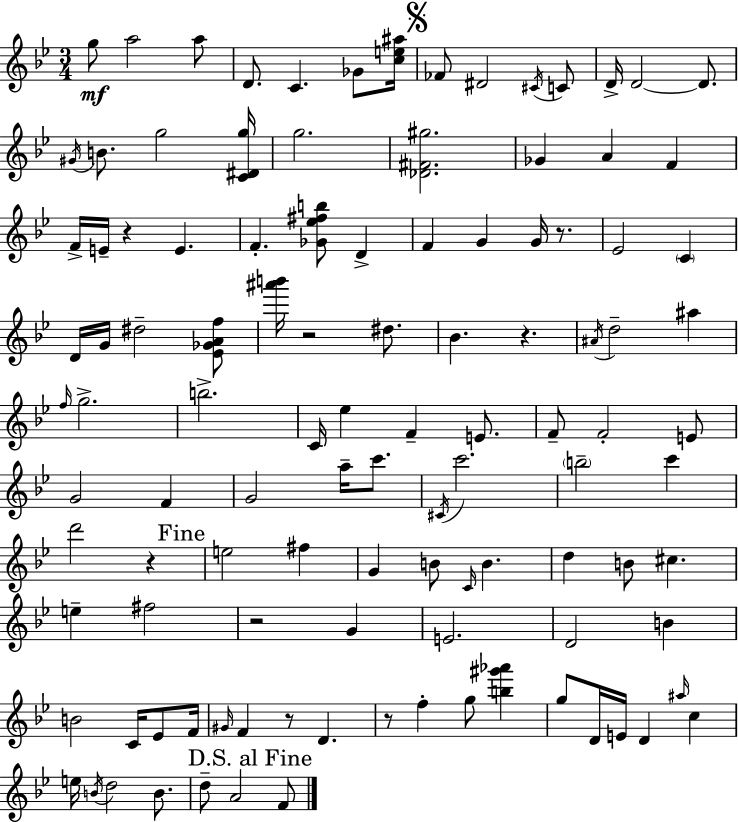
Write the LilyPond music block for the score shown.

{
  \clef treble
  \numericTimeSignature
  \time 3/4
  \key g \minor
  g''8\mf a''2 a''8 | d'8. c'4. ges'8 <c'' e'' ais''>16 | \mark \markup { \musicglyph "scripts.segno" } fes'8 dis'2 \acciaccatura { cis'16 } c'8 | d'16-> d'2~ d'8. | \break \acciaccatura { gis'16 } b'8. g''2 <c' dis' g''>16 | g''2. | <des' fis' gis''>2. | ges'4 a'4 f'4 | \break f'16-> e'16-- r4 e'4. | f'4.-. <ges' ees'' fis'' b''>8 d'4-> | f'4 g'4 g'16 r8. | ees'2 \parenthesize c'4 | \break d'16 g'16 dis''2-- <ees' ges' a' f''>8 | <ais''' b'''>16 r2 dis''8. | bes'4. r4. | \acciaccatura { ais'16 } d''2-- ais''4 | \break \grace { f''16 } g''2.-> | b''2.-> | c'16 ees''4 f'4-- e'8. | f'8-- f'2-. e'8 | \break g'2 f'4 | g'2 a''16-- c'''8. | \acciaccatura { cis'16 } c'''2. | \parenthesize b''2-- c'''4 | \break d'''2 r4 | \once \override Score.RehearsalMark.break-visibility = #begin-of-line-invisible \once \override Score.RehearsalMark.self-alignment-X = #RIGHT \mark "Fine" e''2 fis''4 | g'4 b'8 \grace { c'16 } b'4. | d''4 b'8 cis''4. | \break e''4-- fis''2 | r2 g'4 | e'2. | d'2 b'4 | \break b'2 c'16 ees'8 f'16 | \grace { gis'16 } f'4 r8 d'4. | r8 f''4-. g''8 <b'' gis''' aes'''>4 | g''8 d'16 e'16 d'4 \grace { ais''16 } c''4 | \break e''16 \acciaccatura { b'16 } d''2 b'8. | d''8-- a'2 f'8 | \once \override Score.RehearsalMark.break-visibility = #begin-of-line-invisible \once \override Score.RehearsalMark.self-alignment-X = #RIGHT \mark "D.S. al Fine" \bar "|."
}